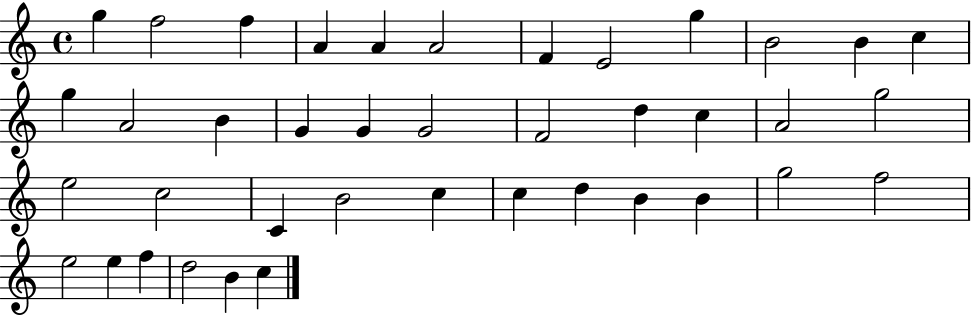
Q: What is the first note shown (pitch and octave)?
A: G5